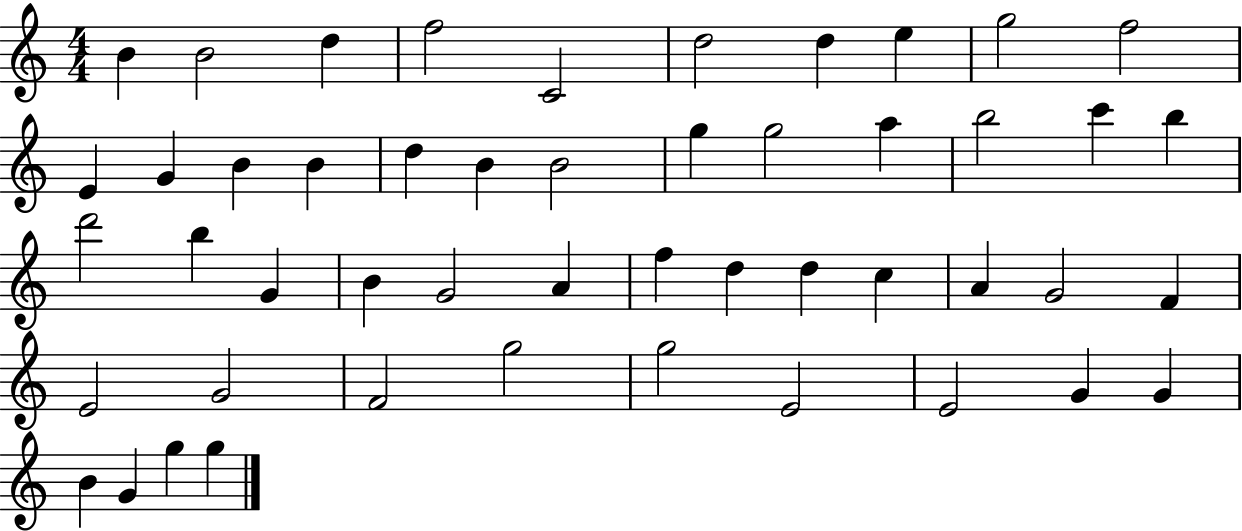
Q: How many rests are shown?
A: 0